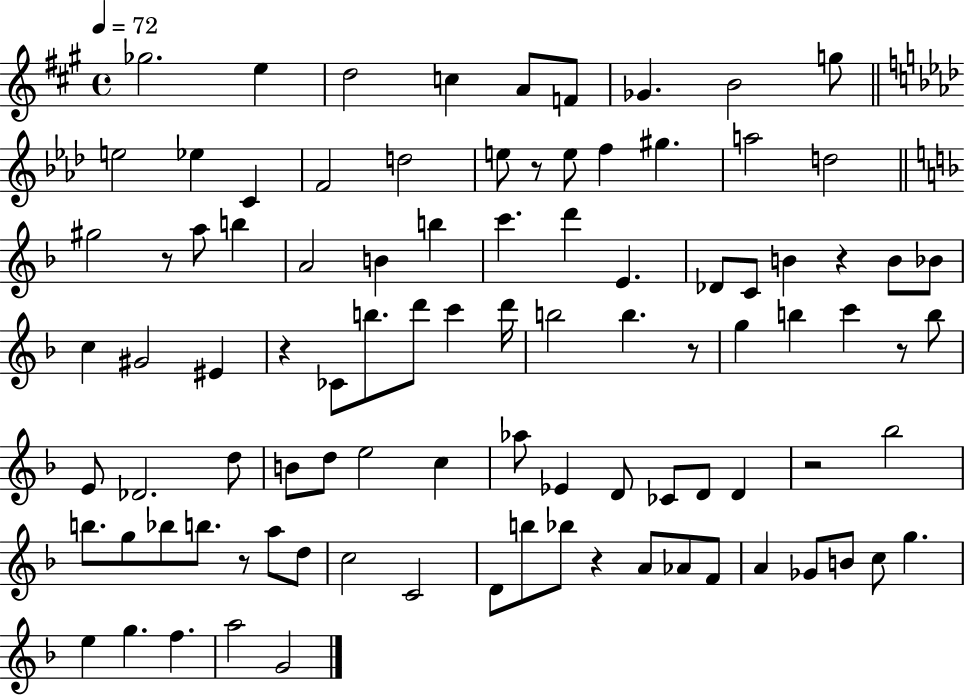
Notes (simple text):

Gb5/h. E5/q D5/h C5/q A4/e F4/e Gb4/q. B4/h G5/e E5/h Eb5/q C4/q F4/h D5/h E5/e R/e E5/e F5/q G#5/q. A5/h D5/h G#5/h R/e A5/e B5/q A4/h B4/q B5/q C6/q. D6/q E4/q. Db4/e C4/e B4/q R/q B4/e Bb4/e C5/q G#4/h E#4/q R/q Cb4/e B5/e. D6/e C6/q D6/s B5/h B5/q. R/e G5/q B5/q C6/q R/e B5/e E4/e Db4/h. D5/e B4/e D5/e E5/h C5/q Ab5/e Eb4/q D4/e Cb4/e D4/e D4/q R/h Bb5/h B5/e. G5/e Bb5/e B5/e. R/e A5/e D5/e C5/h C4/h D4/e B5/e Bb5/e R/q A4/e Ab4/e F4/e A4/q Gb4/e B4/e C5/e G5/q. E5/q G5/q. F5/q. A5/h G4/h